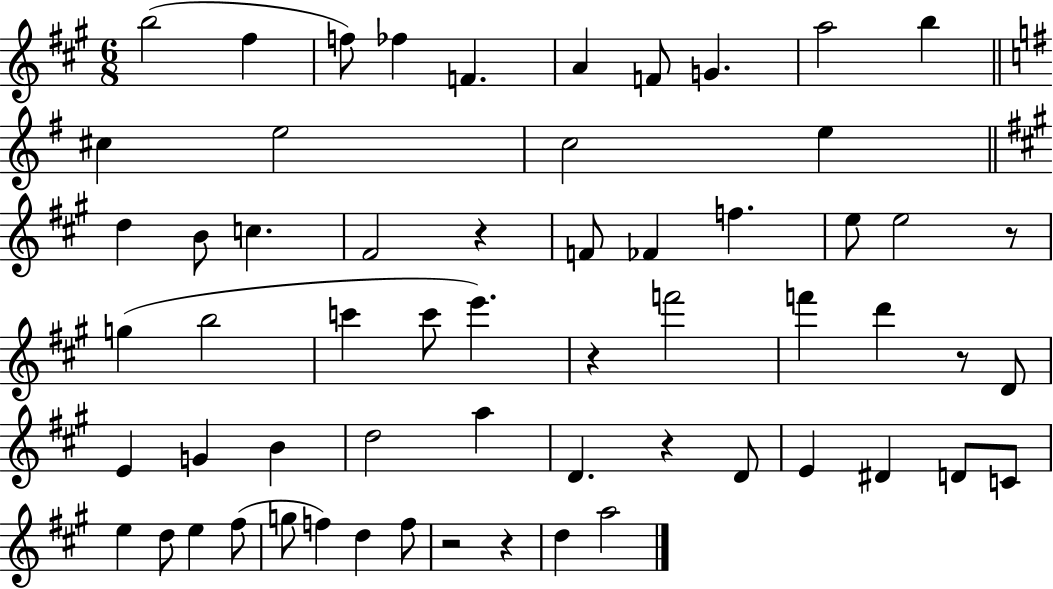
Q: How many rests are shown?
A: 7